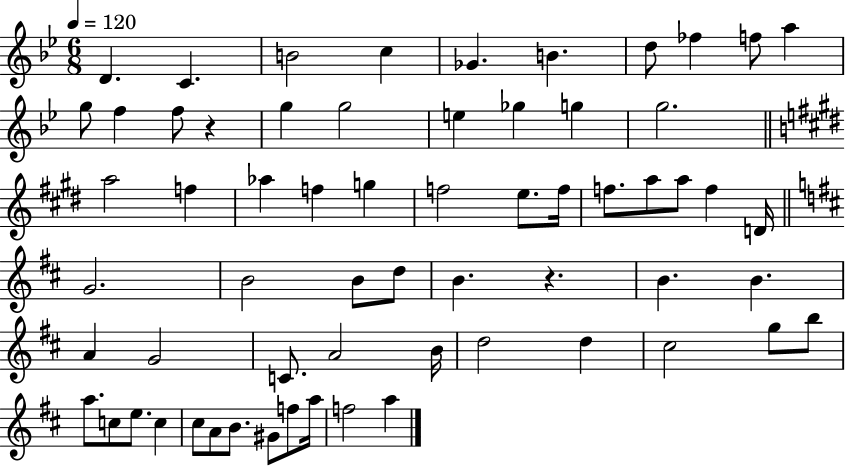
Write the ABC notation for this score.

X:1
T:
M:6/8
L:1/8
Q:1/4=120
K:Bb
D3 C3 | =B4 c2 | _G3 =B3 | d _f2 =f a2 |
g f2 f z2 | g2 g4 | =e2 _g2 =g2 | g6 ||
K:E
a4 =f2 | _a2 =f2 =g2 | =f4 e3/2 =f/2 | =f3/2 a a =f2 =D/2 ||
K:Bm
G6 | B4 B d | B3 z3 | B3 B3 |
A2 G4 | =C3/2 A4 B/2 | d4 d2 | c4 g b |
a3/2 =c e3/2 =c2 | c A B3/2 ^G =f a/2 | =f4 a2 |]